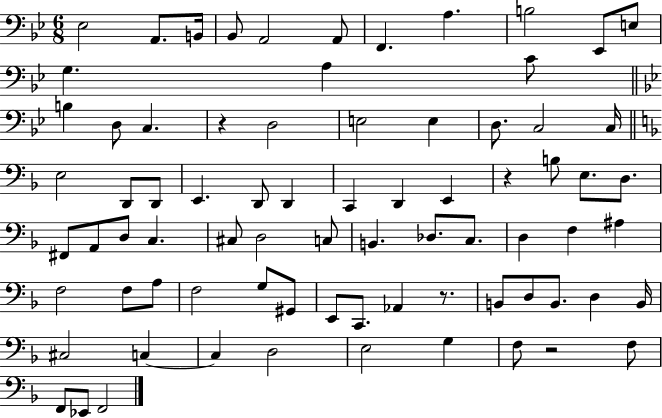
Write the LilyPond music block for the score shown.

{
  \clef bass
  \numericTimeSignature
  \time 6/8
  \key bes \major
  ees2 a,8. b,16 | bes,8 a,2 a,8 | f,4. a4. | b2 ees,8 e8 | \break g4. a4 c'8 | \bar "||" \break \key bes \major b4 d8 c4. | r4 d2 | e2 e4 | d8. c2 c16 | \break \bar "||" \break \key d \minor e2 d,8 d,8 | e,4. d,8 d,4 | c,4 d,4 e,4 | r4 b8 e8. d8. | \break fis,8 a,8 d8 c4. | cis8 d2 c8 | b,4. des8. c8. | d4 f4 ais4 | \break f2 f8 a8 | f2 g8 gis,8 | e,8 c,8. aes,4 r8. | b,8 d8 b,8. d4 b,16 | \break cis2 c4~ | c4 d2 | e2 g4 | f8 r2 f8 | \break f,8 ees,8 f,2 | \bar "|."
}